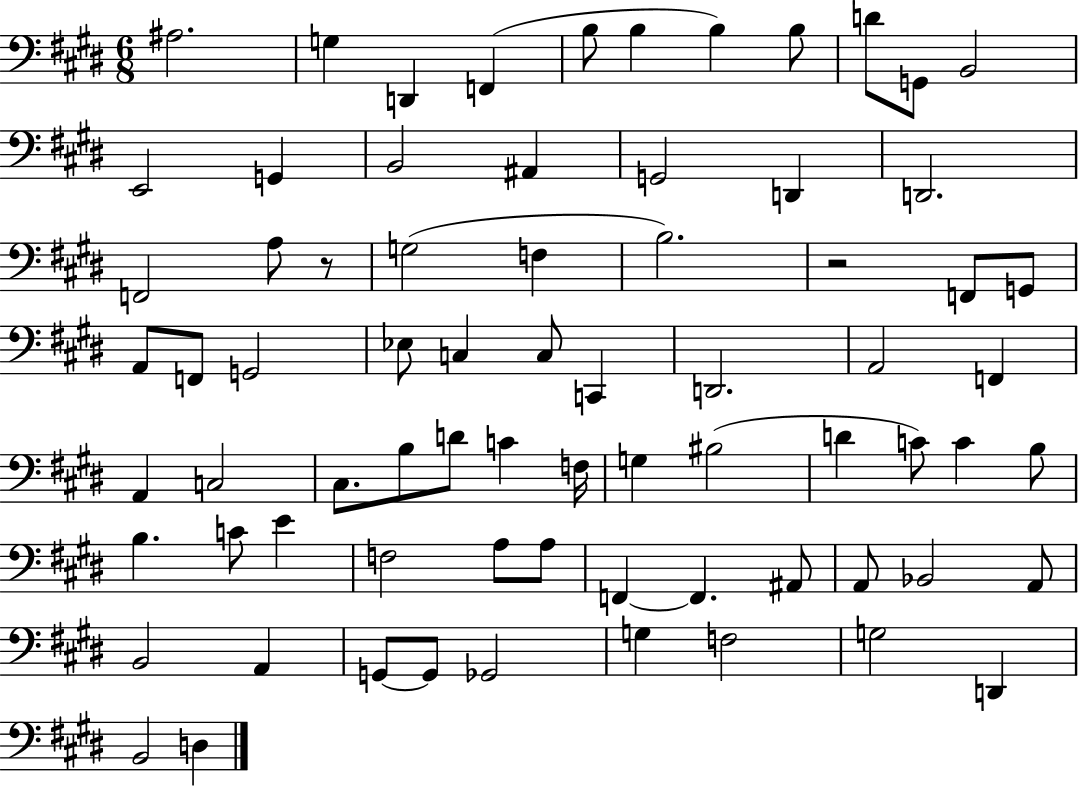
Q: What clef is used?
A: bass